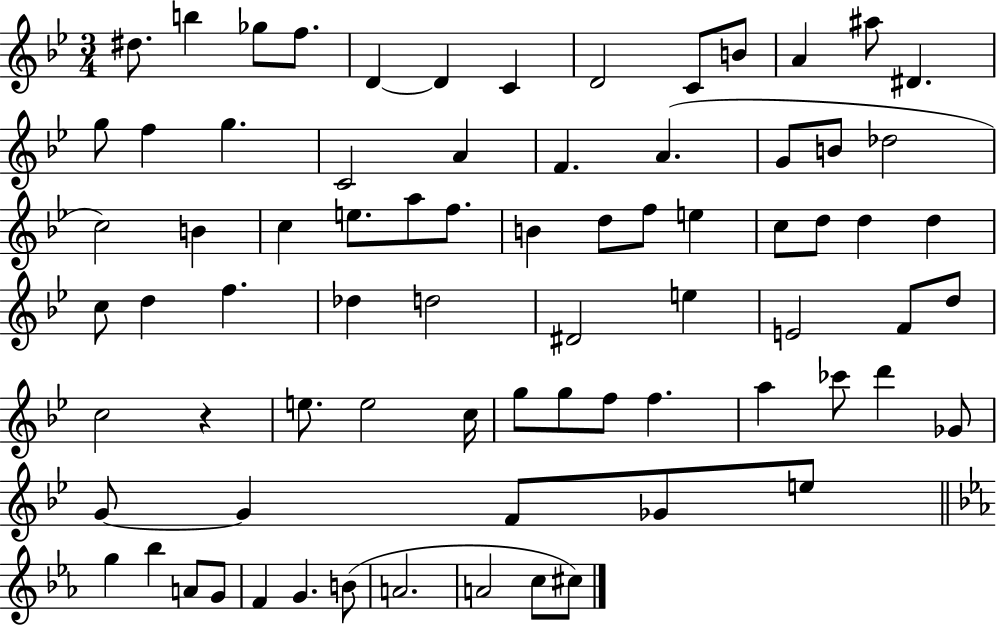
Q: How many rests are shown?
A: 1